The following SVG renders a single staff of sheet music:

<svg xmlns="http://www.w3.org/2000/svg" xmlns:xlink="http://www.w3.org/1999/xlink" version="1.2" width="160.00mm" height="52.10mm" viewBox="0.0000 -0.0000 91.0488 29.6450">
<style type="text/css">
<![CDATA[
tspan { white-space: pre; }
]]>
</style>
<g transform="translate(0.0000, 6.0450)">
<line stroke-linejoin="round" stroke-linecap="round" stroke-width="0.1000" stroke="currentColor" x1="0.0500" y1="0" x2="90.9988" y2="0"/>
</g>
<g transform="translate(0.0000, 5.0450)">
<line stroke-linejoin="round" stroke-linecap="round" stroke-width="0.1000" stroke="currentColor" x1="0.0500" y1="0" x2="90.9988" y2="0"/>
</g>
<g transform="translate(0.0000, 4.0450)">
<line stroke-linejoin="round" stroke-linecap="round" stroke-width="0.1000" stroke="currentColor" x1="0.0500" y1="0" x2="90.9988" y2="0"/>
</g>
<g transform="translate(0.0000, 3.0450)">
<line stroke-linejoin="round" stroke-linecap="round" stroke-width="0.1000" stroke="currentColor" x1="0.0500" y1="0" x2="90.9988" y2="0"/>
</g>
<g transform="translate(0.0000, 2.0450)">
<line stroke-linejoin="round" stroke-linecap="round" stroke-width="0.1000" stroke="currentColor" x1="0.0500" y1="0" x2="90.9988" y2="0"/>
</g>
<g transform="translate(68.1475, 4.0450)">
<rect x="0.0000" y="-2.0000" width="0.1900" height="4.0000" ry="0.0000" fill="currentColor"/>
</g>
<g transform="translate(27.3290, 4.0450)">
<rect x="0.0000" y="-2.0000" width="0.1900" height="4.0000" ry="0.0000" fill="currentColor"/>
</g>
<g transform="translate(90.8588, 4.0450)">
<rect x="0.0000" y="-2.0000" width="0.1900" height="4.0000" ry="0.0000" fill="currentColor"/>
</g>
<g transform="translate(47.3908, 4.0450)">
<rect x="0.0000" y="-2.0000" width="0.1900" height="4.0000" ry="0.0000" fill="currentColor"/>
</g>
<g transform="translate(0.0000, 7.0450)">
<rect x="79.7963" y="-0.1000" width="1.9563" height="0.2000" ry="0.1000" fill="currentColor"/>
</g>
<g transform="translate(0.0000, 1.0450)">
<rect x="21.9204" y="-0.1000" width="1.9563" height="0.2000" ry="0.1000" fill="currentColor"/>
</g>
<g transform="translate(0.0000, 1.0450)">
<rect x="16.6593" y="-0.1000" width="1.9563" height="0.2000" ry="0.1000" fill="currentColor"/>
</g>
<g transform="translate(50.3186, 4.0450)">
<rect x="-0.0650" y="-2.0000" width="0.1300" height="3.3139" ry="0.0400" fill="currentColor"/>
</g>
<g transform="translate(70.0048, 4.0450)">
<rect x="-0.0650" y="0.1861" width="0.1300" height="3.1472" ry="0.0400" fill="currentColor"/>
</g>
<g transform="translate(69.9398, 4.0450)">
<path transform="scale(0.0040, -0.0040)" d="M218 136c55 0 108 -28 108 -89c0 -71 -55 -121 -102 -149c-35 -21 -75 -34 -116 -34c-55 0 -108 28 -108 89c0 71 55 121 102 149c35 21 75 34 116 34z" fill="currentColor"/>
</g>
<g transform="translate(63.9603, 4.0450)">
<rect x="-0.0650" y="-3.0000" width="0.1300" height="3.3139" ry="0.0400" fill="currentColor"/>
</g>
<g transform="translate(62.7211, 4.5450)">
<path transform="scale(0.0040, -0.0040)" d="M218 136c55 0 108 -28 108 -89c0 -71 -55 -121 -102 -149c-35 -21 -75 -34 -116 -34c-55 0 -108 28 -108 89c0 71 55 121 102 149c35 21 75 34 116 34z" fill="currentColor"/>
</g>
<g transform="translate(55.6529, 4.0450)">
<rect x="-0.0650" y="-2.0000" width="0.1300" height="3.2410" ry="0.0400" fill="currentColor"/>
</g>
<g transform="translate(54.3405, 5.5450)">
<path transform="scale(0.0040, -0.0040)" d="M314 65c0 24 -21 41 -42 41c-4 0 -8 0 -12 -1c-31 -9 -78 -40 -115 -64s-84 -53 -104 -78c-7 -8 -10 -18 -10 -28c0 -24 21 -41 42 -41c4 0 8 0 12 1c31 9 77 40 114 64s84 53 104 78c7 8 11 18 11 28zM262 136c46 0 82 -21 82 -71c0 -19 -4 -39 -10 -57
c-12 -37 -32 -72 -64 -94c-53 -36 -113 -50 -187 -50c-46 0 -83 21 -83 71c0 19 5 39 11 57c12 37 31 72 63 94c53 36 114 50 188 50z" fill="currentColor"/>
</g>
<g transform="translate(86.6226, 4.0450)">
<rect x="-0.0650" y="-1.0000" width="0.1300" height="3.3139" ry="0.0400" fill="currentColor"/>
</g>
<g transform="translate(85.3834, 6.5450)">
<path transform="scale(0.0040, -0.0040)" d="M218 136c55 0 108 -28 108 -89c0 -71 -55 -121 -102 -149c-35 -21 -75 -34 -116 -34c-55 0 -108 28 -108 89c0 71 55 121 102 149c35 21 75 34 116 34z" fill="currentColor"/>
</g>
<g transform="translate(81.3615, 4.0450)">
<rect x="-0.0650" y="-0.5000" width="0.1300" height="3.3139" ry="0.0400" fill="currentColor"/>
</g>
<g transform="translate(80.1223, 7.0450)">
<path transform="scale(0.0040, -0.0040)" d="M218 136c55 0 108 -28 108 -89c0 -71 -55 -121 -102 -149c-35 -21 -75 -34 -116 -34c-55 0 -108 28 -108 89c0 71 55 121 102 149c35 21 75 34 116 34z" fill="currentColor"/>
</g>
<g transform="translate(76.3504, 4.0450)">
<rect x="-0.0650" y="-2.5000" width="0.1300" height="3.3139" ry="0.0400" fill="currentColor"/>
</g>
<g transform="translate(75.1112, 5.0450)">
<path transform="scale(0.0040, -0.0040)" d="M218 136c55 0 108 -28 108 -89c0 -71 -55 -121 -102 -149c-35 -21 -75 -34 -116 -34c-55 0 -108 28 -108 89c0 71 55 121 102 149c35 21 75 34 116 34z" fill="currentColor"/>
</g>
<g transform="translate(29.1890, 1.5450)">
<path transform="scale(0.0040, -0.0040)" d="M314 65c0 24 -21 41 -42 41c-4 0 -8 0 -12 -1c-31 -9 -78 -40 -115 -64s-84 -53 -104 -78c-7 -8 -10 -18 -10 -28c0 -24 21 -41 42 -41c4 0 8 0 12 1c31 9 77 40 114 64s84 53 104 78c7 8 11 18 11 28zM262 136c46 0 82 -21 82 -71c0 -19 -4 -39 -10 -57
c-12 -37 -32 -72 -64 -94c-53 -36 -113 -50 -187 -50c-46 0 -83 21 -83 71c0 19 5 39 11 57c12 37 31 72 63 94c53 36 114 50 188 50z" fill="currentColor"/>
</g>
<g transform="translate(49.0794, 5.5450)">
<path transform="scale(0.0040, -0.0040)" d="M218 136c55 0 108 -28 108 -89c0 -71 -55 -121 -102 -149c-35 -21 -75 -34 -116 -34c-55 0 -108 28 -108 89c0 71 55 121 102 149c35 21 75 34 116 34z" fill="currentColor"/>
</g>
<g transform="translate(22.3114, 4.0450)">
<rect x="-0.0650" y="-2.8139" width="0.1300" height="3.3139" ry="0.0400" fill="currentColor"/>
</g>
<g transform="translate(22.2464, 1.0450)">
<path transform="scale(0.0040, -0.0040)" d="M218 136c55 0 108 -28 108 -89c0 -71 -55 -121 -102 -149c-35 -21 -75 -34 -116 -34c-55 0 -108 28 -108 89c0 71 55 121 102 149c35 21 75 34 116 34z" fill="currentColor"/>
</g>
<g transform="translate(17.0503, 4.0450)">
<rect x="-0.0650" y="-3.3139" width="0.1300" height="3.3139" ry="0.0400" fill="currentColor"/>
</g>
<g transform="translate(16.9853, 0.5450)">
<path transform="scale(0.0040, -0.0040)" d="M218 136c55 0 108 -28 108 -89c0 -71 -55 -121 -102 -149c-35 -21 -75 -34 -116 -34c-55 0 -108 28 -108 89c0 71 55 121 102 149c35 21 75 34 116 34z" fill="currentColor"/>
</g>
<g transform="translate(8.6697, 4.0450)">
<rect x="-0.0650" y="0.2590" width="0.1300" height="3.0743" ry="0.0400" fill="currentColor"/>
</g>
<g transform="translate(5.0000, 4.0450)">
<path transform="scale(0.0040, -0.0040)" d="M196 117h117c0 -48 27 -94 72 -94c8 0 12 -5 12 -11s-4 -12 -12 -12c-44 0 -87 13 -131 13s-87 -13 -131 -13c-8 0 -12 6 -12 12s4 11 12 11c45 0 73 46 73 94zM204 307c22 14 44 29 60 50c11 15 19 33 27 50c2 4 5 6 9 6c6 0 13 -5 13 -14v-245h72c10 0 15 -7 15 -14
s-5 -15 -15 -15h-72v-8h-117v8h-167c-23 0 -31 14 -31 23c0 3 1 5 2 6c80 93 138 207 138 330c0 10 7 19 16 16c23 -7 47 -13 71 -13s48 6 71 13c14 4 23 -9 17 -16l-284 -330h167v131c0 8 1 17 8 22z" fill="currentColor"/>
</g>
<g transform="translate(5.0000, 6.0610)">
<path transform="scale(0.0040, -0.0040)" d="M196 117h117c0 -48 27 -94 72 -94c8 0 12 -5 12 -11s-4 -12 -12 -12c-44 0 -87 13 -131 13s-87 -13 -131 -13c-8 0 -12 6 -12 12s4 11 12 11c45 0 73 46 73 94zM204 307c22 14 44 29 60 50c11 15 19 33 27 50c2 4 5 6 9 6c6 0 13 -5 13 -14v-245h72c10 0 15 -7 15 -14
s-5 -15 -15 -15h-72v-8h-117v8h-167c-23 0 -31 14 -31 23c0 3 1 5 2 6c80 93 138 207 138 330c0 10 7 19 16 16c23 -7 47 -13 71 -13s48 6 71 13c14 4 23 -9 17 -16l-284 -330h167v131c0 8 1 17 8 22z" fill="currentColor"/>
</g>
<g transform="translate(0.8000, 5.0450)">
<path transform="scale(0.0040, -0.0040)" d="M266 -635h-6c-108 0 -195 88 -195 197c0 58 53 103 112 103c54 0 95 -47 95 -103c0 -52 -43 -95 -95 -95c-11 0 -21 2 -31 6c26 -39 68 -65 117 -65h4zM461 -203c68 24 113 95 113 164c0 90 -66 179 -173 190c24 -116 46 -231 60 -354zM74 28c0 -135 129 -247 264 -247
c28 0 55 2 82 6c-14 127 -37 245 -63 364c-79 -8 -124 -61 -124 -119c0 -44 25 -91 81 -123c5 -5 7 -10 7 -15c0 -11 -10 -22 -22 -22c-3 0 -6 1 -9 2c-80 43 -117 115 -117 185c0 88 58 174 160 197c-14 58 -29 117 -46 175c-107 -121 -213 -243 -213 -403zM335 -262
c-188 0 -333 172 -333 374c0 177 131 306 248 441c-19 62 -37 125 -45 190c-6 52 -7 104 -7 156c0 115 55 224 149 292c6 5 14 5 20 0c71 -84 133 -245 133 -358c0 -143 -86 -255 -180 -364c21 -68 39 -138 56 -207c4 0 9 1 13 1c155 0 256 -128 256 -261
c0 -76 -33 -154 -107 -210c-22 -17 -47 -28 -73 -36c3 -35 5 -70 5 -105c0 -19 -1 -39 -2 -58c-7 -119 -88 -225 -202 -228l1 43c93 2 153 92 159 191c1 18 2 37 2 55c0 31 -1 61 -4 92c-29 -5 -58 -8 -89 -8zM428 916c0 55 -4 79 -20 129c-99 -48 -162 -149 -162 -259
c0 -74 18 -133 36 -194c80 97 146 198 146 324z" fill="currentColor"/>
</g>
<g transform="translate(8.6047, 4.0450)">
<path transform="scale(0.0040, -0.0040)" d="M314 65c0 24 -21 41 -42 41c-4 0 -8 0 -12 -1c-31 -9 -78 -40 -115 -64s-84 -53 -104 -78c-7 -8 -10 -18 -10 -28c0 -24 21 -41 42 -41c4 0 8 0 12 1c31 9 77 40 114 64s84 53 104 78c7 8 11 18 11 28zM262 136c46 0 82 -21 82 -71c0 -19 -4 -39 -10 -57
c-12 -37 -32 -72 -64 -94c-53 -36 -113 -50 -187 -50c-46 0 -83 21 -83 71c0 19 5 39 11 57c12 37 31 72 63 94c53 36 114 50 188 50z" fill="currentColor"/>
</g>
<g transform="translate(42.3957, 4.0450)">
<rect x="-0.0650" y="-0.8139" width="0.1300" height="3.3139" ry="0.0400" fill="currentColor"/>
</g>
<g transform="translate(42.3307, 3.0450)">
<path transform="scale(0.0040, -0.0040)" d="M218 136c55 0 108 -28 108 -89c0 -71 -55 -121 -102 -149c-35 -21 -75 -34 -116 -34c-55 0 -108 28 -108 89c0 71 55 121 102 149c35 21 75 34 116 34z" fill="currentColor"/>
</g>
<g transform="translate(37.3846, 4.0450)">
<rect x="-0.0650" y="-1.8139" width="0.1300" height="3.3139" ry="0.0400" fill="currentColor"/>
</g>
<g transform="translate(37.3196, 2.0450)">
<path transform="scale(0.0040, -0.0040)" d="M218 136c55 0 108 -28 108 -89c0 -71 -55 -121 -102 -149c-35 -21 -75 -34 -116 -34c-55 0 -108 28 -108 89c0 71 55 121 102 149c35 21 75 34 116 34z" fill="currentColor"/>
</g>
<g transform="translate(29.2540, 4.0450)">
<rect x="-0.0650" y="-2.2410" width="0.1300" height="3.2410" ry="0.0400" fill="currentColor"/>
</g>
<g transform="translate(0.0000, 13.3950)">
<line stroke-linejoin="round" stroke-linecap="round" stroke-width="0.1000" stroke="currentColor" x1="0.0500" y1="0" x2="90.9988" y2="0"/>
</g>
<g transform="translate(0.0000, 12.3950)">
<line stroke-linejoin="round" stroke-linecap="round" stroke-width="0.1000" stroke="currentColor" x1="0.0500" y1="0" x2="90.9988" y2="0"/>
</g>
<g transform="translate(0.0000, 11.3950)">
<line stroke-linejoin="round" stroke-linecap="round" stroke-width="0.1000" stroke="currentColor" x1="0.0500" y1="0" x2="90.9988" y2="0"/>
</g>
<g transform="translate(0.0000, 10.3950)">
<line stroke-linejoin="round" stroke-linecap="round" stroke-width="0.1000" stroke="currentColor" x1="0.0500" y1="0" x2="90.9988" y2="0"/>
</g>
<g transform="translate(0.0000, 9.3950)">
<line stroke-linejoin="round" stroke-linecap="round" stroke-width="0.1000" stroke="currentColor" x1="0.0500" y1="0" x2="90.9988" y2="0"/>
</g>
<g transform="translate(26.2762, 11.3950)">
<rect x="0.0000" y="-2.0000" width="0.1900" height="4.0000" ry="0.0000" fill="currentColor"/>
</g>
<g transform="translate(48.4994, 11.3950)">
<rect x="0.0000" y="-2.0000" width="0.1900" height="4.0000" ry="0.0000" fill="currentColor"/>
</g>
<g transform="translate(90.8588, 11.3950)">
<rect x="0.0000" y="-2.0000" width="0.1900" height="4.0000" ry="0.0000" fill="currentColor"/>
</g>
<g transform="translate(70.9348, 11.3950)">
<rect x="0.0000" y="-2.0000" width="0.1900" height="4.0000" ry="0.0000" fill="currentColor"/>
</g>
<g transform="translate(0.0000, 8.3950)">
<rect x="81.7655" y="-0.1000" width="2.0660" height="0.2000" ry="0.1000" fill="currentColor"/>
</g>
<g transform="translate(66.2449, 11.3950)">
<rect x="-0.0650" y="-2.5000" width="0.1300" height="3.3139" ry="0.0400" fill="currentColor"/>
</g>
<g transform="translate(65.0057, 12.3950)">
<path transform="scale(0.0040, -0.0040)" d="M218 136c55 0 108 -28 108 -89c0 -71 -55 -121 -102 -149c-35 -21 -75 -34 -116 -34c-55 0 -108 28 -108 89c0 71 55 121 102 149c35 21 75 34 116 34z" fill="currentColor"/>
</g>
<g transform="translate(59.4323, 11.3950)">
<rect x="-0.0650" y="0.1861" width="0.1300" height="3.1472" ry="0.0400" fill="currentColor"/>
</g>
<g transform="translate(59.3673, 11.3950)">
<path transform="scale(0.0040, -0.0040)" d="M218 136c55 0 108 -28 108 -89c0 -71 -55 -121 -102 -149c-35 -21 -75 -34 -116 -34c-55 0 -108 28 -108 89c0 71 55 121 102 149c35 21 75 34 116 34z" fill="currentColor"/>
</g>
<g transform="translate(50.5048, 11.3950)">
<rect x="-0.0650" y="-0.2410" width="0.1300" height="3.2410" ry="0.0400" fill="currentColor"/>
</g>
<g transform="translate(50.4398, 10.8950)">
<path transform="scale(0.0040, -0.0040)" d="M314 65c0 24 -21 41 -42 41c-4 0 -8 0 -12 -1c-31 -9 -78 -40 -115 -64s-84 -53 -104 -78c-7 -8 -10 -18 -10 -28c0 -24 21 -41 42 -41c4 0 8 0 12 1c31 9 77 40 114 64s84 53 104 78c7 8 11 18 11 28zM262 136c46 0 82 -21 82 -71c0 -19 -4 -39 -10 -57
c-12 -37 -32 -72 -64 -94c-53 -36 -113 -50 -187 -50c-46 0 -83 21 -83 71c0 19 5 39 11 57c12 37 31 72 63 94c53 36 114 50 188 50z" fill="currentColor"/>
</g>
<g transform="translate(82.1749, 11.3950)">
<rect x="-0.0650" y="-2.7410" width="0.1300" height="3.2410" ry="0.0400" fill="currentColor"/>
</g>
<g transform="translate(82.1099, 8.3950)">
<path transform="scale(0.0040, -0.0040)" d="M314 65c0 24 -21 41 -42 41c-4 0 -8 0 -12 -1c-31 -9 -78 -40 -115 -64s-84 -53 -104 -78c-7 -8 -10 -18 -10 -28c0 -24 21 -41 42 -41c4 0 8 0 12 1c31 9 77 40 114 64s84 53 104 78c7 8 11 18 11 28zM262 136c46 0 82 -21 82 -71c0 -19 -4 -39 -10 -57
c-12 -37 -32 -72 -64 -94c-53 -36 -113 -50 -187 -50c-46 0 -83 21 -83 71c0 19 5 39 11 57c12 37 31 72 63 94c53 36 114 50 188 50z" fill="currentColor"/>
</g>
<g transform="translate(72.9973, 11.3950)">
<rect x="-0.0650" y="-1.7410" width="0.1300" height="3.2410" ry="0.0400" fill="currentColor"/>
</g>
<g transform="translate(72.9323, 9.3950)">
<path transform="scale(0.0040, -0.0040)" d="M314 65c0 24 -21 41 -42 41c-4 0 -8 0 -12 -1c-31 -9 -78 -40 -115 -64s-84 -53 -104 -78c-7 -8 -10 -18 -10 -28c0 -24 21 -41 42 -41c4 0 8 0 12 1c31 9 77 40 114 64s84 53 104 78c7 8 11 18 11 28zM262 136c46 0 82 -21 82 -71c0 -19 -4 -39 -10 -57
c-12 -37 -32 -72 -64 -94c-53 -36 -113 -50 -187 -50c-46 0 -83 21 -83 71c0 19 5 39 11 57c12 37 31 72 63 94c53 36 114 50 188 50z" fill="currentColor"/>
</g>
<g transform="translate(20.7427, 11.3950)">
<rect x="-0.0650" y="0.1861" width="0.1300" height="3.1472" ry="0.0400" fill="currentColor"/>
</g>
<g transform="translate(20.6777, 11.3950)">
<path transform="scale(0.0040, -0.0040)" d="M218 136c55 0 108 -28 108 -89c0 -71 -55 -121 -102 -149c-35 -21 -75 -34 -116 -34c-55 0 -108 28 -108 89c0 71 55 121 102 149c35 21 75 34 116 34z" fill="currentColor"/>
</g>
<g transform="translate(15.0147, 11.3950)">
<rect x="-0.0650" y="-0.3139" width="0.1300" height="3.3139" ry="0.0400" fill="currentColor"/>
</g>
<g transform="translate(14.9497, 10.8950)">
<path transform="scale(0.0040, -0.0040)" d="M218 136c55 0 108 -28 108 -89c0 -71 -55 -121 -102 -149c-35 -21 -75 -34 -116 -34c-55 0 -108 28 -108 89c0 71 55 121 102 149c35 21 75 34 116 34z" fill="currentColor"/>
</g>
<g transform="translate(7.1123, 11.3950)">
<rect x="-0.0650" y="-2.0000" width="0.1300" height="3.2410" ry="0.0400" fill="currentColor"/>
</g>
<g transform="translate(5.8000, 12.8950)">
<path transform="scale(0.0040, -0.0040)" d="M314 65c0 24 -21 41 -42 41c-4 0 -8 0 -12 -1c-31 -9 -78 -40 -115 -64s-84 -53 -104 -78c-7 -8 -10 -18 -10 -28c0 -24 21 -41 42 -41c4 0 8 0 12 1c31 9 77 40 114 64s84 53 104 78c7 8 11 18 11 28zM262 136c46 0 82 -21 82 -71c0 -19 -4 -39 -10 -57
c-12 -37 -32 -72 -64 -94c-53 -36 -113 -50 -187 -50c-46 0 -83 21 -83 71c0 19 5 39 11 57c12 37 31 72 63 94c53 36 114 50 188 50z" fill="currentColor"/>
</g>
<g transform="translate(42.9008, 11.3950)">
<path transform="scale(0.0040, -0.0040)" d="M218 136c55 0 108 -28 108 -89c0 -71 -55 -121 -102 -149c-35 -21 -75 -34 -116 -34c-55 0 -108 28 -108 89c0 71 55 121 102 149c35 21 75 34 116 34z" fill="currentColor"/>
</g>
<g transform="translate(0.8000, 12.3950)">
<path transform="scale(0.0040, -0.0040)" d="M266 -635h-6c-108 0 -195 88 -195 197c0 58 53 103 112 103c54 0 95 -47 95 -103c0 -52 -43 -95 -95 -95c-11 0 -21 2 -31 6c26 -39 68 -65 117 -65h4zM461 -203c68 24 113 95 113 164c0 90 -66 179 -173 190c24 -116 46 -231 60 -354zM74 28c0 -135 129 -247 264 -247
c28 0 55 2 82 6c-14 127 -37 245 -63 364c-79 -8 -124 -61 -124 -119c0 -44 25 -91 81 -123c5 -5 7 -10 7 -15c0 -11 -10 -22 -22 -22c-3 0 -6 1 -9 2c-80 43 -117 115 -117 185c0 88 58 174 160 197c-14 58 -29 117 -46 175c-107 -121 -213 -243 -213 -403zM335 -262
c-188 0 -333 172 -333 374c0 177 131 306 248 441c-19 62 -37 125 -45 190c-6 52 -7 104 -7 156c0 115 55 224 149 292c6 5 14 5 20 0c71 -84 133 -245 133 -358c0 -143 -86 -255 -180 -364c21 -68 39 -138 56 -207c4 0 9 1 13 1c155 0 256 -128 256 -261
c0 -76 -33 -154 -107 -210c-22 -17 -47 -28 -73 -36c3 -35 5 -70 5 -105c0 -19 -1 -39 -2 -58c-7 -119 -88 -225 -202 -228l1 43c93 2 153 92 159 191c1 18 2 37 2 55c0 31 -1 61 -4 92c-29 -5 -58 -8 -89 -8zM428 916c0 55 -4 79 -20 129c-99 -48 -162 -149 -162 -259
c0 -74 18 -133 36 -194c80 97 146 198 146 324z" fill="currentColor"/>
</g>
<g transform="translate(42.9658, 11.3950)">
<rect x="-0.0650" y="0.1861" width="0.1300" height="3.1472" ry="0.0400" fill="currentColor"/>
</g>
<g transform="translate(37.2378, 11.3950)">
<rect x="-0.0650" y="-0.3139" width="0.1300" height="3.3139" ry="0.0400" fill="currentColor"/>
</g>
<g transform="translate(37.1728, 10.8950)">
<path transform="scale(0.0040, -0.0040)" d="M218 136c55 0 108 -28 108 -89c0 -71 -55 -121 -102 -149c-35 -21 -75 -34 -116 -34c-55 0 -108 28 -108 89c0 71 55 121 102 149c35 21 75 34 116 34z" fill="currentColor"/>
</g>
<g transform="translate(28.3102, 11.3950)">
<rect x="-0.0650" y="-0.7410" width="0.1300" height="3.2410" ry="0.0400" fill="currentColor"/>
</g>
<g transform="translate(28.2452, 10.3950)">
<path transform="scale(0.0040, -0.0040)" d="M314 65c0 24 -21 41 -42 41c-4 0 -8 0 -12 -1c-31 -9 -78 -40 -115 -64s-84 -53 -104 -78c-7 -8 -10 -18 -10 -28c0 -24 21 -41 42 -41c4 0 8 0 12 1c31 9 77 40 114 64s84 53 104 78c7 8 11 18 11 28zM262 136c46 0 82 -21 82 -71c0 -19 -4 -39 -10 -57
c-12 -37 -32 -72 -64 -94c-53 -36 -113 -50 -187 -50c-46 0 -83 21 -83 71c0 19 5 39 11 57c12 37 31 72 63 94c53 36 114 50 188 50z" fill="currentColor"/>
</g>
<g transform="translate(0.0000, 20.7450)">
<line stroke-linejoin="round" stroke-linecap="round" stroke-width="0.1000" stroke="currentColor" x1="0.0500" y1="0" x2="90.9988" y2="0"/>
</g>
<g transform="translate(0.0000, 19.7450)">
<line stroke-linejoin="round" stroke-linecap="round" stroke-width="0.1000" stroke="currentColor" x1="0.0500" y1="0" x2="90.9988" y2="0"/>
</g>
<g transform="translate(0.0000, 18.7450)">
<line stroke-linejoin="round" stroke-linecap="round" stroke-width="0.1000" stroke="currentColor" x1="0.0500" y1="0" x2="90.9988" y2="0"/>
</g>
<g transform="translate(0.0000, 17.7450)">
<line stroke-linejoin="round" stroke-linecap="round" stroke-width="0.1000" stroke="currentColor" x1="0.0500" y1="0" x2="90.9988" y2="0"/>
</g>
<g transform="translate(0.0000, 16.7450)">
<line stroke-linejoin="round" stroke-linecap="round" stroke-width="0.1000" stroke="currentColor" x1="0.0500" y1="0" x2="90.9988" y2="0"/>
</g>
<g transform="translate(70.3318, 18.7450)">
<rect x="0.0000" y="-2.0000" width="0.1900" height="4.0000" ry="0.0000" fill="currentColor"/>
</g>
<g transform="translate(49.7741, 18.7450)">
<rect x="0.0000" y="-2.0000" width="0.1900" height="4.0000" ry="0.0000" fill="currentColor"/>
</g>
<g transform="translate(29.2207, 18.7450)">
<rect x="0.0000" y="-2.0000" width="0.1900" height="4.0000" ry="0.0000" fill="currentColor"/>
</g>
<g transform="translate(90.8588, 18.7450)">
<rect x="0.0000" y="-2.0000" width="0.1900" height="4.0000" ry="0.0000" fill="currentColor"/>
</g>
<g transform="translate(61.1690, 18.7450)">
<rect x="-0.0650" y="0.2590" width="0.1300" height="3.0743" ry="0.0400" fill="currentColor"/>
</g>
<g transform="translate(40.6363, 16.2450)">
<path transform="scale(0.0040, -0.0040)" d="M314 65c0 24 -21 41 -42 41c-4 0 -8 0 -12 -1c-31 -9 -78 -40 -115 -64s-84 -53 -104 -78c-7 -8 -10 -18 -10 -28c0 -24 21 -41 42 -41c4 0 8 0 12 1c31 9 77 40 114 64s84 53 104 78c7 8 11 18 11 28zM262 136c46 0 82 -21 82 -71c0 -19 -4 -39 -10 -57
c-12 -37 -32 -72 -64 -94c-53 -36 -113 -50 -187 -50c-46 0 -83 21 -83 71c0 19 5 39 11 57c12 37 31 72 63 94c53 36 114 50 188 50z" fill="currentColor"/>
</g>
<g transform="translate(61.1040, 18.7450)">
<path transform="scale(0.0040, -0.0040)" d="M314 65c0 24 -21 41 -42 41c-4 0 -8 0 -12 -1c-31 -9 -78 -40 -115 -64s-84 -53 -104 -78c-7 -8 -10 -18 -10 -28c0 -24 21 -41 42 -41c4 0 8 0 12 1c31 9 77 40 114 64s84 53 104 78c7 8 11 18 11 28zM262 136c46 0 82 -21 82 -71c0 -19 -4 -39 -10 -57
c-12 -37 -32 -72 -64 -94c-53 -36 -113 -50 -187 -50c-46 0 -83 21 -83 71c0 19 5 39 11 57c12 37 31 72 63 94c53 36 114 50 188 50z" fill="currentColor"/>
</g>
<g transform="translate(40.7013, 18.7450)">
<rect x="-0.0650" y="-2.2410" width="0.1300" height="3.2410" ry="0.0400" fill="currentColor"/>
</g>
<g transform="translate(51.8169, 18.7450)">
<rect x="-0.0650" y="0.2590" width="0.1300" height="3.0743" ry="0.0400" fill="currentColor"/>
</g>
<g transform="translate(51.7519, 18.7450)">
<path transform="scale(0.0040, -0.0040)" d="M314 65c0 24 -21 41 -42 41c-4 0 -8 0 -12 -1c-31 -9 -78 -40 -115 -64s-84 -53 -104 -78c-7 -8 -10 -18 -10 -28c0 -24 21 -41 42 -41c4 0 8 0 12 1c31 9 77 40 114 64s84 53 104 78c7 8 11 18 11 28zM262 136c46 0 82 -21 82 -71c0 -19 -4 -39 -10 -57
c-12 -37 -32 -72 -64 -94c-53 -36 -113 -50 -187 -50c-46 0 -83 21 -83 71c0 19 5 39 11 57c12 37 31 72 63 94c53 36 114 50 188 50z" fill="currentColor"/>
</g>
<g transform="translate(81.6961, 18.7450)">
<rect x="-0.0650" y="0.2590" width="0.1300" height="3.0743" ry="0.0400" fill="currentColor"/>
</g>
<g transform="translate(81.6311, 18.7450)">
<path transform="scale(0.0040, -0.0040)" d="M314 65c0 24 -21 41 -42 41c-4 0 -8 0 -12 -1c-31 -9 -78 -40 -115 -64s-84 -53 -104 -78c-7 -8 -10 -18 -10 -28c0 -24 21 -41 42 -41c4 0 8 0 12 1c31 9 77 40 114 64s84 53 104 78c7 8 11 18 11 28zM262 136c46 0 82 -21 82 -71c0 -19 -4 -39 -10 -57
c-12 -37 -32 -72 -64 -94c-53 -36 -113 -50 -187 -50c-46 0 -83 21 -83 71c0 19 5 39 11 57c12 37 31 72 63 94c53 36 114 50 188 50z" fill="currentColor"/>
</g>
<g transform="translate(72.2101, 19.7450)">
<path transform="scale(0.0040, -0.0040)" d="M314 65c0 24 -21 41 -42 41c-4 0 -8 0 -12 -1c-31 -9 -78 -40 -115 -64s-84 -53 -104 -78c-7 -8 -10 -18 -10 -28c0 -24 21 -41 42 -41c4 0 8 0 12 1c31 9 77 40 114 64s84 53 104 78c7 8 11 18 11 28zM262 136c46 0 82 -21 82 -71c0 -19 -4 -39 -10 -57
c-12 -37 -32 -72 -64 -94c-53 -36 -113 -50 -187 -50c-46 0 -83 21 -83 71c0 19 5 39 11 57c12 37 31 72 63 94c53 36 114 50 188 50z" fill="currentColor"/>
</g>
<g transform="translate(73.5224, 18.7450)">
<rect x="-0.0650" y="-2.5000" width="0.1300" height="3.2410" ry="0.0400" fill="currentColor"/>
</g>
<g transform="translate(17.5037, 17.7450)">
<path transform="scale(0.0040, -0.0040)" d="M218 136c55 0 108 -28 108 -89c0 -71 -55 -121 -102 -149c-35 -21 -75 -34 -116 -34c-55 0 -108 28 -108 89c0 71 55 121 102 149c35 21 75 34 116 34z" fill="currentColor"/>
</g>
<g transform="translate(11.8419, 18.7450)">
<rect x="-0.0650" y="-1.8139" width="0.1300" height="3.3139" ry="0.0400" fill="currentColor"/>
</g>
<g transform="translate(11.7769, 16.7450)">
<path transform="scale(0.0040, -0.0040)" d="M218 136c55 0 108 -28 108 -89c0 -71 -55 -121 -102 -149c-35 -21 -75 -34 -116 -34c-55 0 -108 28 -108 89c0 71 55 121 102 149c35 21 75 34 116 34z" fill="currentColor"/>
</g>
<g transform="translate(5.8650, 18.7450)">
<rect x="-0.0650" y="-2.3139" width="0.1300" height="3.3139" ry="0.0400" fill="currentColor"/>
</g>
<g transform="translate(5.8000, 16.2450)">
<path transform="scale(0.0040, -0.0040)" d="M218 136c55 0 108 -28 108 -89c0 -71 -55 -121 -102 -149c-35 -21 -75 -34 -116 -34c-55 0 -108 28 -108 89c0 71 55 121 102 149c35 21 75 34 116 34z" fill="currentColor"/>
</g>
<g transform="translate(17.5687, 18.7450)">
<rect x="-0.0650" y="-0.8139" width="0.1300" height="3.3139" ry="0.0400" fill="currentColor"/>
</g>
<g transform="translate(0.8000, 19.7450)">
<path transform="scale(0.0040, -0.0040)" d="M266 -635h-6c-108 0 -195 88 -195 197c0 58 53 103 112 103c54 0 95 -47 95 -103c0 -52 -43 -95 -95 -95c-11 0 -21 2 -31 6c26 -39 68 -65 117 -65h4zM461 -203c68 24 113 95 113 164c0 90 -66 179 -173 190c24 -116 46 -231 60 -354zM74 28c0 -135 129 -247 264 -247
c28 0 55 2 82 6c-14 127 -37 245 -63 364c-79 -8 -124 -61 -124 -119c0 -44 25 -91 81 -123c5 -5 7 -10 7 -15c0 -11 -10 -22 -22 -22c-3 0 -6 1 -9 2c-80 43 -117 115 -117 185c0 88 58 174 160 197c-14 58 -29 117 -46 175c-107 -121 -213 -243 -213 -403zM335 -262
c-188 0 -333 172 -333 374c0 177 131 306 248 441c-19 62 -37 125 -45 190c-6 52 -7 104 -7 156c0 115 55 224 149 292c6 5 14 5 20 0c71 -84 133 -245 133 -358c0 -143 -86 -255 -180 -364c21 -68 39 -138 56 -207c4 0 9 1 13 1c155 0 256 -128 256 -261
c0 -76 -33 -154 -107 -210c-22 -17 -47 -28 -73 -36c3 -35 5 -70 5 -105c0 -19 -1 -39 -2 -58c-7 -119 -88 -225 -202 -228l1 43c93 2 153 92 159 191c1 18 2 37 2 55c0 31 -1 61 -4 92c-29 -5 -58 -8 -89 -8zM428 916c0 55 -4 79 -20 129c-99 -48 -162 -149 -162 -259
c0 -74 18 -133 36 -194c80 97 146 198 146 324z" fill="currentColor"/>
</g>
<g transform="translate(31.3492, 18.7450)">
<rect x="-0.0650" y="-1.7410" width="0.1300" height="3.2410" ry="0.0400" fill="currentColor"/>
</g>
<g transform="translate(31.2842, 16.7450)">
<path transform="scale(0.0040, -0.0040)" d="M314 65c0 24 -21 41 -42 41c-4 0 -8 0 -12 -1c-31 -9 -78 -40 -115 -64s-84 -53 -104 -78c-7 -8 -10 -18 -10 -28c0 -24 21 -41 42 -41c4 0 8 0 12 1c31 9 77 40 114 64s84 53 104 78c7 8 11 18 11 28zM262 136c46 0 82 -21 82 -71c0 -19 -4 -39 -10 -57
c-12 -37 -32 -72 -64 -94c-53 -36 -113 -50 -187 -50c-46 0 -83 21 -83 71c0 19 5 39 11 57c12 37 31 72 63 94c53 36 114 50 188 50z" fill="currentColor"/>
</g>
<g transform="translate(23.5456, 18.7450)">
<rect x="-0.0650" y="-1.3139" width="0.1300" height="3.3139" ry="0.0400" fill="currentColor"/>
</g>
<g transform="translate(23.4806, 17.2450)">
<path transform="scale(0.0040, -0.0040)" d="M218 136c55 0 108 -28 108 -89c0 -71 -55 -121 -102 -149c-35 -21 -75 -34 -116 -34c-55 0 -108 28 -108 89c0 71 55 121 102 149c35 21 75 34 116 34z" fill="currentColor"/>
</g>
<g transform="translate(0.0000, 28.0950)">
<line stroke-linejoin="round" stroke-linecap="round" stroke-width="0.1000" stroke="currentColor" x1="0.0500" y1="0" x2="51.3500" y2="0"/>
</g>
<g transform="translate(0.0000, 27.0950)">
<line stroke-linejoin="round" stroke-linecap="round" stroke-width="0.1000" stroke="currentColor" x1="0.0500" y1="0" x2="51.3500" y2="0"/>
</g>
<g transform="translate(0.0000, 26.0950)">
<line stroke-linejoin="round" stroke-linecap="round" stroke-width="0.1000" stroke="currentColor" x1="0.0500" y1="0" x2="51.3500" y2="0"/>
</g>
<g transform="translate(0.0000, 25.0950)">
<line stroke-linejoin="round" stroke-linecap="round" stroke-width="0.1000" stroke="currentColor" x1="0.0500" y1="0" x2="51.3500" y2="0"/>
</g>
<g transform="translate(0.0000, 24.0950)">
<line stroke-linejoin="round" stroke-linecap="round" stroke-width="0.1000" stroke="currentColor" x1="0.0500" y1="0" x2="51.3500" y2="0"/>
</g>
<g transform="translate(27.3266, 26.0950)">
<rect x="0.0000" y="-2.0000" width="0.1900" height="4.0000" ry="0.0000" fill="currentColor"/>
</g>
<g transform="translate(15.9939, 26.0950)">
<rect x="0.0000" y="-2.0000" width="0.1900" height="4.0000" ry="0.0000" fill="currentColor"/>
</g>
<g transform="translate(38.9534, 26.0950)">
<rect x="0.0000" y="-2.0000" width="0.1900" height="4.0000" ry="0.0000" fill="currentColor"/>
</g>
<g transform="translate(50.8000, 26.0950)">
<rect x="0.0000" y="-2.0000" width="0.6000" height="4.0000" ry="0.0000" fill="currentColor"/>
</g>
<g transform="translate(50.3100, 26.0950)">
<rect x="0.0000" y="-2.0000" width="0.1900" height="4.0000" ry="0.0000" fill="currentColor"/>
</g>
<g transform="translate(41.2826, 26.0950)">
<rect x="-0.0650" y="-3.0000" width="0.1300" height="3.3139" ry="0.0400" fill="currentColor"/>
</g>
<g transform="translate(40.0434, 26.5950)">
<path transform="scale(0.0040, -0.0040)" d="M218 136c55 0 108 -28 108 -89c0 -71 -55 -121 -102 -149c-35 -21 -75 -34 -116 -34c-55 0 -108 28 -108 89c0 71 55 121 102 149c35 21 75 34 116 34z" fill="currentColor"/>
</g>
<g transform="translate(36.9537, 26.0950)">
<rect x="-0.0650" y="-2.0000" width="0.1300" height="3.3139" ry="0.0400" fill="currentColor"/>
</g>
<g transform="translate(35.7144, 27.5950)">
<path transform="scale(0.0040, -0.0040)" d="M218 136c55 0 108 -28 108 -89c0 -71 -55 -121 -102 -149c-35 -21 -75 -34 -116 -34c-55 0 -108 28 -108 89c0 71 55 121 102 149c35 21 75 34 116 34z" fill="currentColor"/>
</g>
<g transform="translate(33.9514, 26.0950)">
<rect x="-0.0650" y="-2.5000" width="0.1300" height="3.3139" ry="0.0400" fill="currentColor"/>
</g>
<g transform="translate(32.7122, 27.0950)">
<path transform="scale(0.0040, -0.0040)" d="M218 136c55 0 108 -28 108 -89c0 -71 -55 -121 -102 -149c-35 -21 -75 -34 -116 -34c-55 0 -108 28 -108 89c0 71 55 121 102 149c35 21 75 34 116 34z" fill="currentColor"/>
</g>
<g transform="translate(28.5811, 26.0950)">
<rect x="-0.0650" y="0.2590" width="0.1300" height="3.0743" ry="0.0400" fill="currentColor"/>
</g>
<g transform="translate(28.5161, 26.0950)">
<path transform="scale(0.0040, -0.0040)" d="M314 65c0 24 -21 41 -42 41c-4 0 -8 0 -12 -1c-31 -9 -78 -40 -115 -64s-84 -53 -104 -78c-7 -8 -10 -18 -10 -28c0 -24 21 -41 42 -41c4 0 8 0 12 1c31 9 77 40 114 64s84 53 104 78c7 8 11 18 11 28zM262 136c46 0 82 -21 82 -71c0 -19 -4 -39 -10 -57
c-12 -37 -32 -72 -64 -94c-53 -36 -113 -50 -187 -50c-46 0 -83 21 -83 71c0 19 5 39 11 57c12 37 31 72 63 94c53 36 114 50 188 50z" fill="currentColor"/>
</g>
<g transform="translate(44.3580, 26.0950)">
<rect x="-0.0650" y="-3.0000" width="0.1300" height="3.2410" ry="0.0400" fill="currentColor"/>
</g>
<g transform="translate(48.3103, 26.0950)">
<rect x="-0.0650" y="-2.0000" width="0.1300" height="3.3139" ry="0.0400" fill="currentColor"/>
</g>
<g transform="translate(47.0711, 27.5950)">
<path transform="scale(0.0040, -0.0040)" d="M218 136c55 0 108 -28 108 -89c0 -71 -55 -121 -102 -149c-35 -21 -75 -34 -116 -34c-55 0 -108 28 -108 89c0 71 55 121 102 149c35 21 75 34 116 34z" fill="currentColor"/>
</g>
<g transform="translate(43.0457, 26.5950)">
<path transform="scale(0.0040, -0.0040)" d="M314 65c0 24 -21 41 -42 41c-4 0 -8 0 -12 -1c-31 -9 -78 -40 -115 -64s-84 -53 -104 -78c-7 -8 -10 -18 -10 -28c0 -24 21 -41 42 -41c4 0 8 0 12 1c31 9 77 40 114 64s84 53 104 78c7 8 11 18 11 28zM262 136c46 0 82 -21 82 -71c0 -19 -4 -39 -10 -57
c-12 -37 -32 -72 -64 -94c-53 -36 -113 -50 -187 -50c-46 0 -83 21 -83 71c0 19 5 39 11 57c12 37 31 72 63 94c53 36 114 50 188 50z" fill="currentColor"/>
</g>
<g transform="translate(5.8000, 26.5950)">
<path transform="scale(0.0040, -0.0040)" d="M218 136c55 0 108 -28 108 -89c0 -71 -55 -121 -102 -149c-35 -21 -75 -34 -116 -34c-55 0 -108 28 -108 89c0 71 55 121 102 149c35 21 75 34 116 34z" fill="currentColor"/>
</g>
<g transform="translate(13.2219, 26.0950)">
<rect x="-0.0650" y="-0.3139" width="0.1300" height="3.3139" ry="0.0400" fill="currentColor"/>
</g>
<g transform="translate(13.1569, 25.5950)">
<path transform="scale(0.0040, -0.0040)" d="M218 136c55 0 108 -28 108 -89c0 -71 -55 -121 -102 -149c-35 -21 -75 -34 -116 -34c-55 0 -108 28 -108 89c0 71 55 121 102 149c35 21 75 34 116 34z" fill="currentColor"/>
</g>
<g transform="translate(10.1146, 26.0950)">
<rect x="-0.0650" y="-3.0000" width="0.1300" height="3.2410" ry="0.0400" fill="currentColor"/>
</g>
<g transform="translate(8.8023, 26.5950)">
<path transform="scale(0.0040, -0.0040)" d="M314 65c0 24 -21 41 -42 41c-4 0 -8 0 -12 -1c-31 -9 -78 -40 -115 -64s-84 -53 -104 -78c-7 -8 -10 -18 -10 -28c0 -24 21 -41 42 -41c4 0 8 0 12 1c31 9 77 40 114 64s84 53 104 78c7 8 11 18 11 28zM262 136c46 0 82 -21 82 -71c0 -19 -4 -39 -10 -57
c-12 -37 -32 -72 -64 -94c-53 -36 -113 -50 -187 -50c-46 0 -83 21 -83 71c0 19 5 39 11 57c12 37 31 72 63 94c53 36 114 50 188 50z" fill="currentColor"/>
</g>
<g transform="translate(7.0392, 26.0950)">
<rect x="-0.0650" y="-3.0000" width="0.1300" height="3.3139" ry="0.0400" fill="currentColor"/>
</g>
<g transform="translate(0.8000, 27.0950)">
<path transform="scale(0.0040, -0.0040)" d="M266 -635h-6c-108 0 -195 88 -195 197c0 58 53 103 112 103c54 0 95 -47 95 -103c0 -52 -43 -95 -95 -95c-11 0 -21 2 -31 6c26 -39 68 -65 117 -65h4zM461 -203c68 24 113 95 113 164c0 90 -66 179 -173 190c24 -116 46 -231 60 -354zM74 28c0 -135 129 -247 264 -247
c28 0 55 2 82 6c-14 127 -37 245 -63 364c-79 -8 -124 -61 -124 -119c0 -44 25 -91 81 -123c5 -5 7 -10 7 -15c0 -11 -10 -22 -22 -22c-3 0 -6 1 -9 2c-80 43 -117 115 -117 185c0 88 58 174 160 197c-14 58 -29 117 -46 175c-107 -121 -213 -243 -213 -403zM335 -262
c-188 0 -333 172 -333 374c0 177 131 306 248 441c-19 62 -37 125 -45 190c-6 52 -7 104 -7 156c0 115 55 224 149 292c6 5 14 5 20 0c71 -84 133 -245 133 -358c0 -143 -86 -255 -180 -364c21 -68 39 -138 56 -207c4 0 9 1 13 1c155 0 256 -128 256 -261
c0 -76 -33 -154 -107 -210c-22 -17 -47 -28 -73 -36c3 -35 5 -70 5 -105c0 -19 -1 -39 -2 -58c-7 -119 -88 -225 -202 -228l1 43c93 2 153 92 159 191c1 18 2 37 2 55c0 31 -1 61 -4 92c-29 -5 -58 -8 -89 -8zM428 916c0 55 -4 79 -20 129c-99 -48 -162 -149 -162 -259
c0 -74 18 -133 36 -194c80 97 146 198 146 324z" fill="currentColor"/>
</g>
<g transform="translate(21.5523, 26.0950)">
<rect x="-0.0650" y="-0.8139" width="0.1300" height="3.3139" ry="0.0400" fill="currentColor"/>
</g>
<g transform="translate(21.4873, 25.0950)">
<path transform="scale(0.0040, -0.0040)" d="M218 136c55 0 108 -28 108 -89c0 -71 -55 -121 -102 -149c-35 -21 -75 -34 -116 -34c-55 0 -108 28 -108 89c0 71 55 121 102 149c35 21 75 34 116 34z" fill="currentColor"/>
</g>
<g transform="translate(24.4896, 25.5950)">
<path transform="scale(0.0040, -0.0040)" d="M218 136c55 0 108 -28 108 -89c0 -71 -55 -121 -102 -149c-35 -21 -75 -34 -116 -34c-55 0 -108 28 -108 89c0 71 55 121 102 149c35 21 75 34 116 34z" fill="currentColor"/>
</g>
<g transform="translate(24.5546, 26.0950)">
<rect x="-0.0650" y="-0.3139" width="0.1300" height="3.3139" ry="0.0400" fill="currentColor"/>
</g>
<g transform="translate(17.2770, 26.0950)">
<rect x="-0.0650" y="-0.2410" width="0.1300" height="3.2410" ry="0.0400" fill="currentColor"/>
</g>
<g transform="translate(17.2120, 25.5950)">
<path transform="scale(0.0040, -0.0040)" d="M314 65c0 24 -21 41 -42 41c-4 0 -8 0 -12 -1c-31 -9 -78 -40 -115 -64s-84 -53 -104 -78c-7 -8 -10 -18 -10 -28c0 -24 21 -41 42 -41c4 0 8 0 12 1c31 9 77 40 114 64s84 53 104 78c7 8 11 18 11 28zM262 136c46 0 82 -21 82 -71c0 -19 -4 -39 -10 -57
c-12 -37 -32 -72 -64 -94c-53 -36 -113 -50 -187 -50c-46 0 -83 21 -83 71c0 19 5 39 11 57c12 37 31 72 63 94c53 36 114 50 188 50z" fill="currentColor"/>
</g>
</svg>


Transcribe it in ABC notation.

X:1
T:
M:4/4
L:1/8
K:C
B4 b2 a2 | g4 f2 d2 | F2 F4 A2 | B2 G2 C2 D2 |
F4 c2 B2 | d4 c2 B2 | c4 B2 G2 | f4 a4 |
g2 f2 d2 e2 | f4 g4 | B4 B4 | G4 B4 |
A2 A4 c2 | c4 d2 c2 | B4 G2 F2 | A2 A4 F2 |]